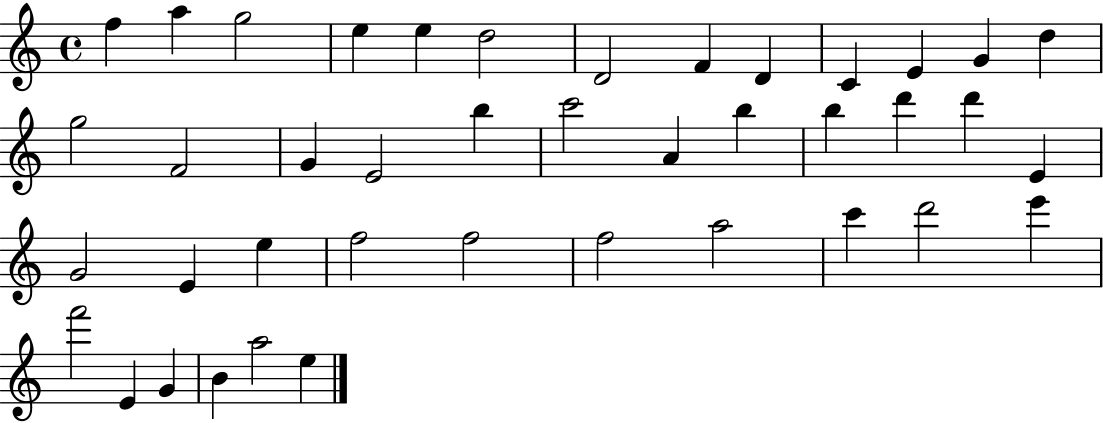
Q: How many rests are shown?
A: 0